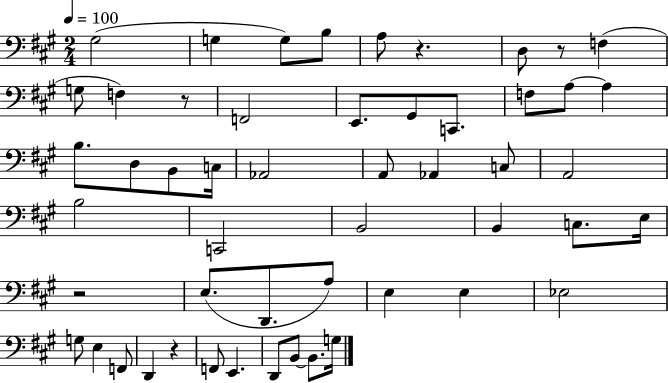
X:1
T:
M:2/4
L:1/8
Q:1/4=100
K:A clef=bass
(G,4 | =G,2 =G,) B, | A, z3 | D, z (=F,2 |
=G, =F,2) z | =F,,4 | E,,3/2 G,, =C,,3/2 | =F, A,- A,2 |
B,3/2 D, B,, =C,/2 | _A,,4 | A,, _A,,2 =C, | A,,4 |
B,4 | =C,,4 | B,,4 | B,,2 =C,3/2 E,/2 |
z4 | (E,3/2 D,,3/2 A,) | E,2 E,2 | _E,4 |
=G, E,2 =F,, | D,,2 z2 | =F,, E,,3 | D,, B,,- B,,3/2 =G,/2 |]